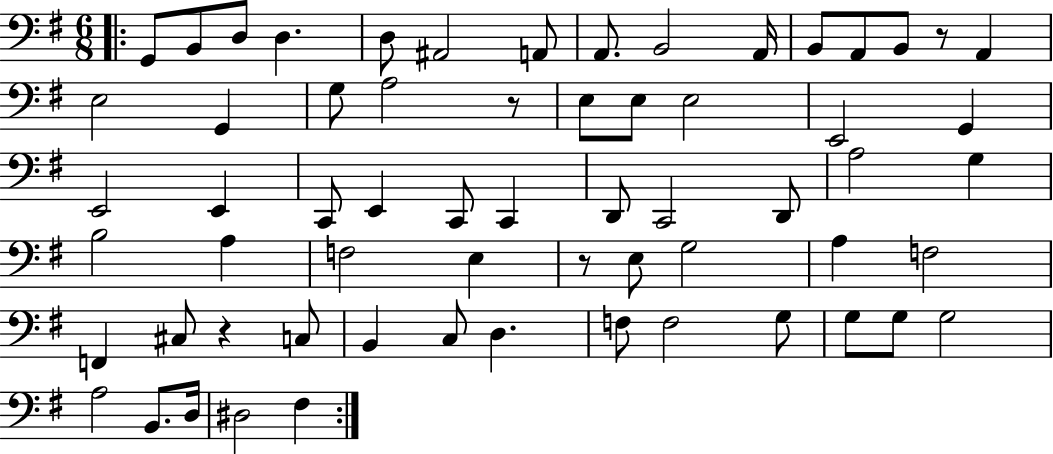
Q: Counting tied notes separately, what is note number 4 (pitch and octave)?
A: D3